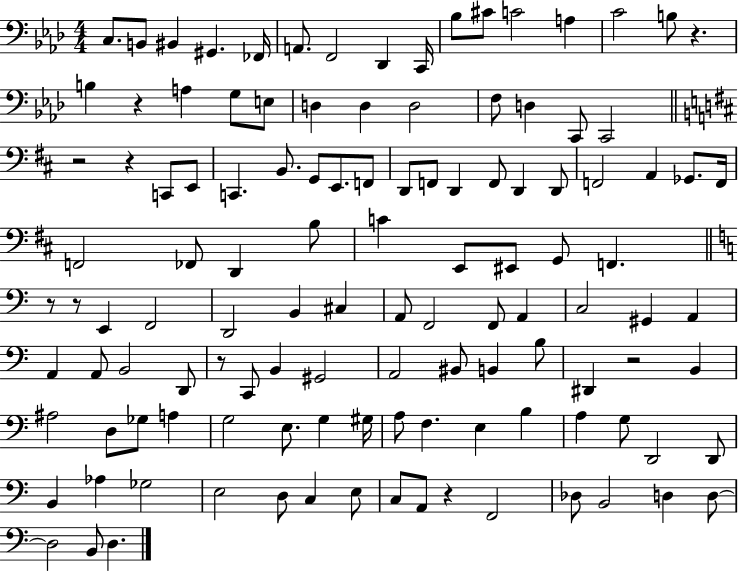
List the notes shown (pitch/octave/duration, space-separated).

C3/e. B2/e B#2/q G#2/q. Fb2/s A2/e. F2/h Db2/q C2/s Bb3/e C#4/e C4/h A3/q C4/h B3/e R/q. B3/q R/q A3/q G3/e E3/e D3/q D3/q D3/h F3/e D3/q C2/e C2/h R/h R/q C2/e E2/e C2/q. B2/e. G2/e E2/e. F2/e D2/e F2/e D2/q F2/e D2/q D2/e F2/h A2/q Gb2/e. F2/s F2/h Fb2/e D2/q B3/e C4/q E2/e E#2/e G2/e F2/q. R/e R/e E2/q F2/h D2/h B2/q C#3/q A2/e F2/h F2/e A2/q C3/h G#2/q A2/q A2/q A2/e B2/h D2/e R/e C2/e B2/q G#2/h A2/h B#2/e B2/q B3/e D#2/q R/h B2/q A#3/h D3/e Gb3/e A3/q G3/h E3/e. G3/q G#3/s A3/e F3/q. E3/q B3/q A3/q G3/e D2/h D2/e B2/q Ab3/q Gb3/h E3/h D3/e C3/q E3/e C3/e A2/e R/q F2/h Db3/e B2/h D3/q D3/e D3/h B2/e D3/q.